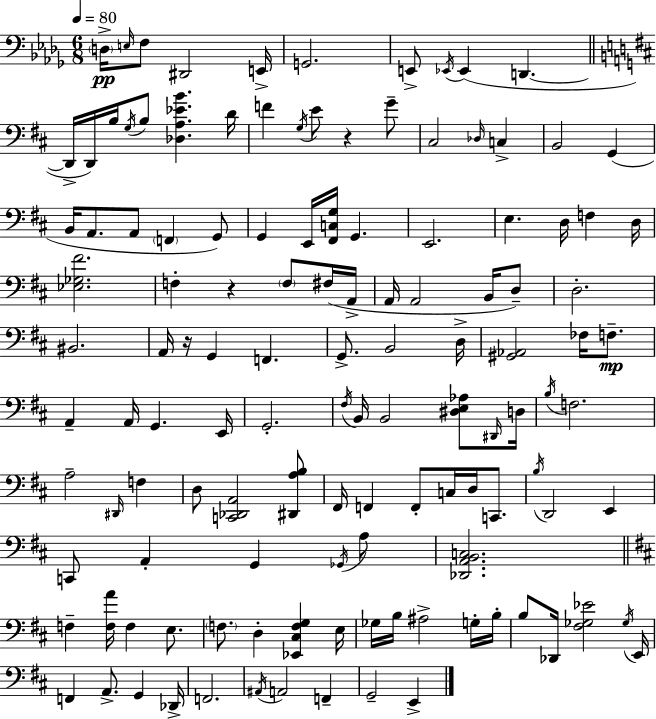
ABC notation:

X:1
T:
M:6/8
L:1/8
Q:1/4=80
K:Bbm clef=bass
!pp!!accent!=D,/2 {=E,/2} F, ^D,,4 !accent!=E,,/2 | =G,,6 | !accent!=E,, {/_E,,/2} (_E,,2 =D,,3- ||
K:D clef=bass
!accent!D,,/2 D,,/2) B,/2 {/G,/2} B, [_D,A,_EB]3 =D/2 | =F2 {/G,/2} E z2 !tenuto!G | C,4 {_D,/2} !accent!=C,2 | B,,4 (G,,2 |
B,,/2 A,,3/2 A,, =F,,2 G,,) | G,,2 E,,/2 [F,,=C,G,]/2 G,,3 | E,,6 | E,3 D,/2 =F,2 D,/2 |
[_E,_G,F]6 | .=F,2 z2 =F, (^F,/2 !accent!A,,/2 | A,,/2 A,,4 B,,/2 !tenuto!D,) | .D,6 |
^B,,6 | A,,/2 z/2 G,,2 =F,,3 | !accent!G,,3/2 B,,4 !accent!D,/2 | [^G,,_A,,]4 _F,/2 !mp!!tenuto!=F,3/2 |
!tenuto!A,,2 A,,/2 G,,3 E,,/2 | .G,,6 | {/F,/2} B,,/2 B,,4 [^D,E,_A,] {^D,,/2} =D,/2 | {/B,/2} =F,6 |
!tenuto!A,4 {^D,,/2} =F,2 | D, [=C,,_D,,A,,]4 [^D,,A,B,] | F,,/2 =F,,2 .=F,, =C,/2 D,/2 =C,,3/2 | {/B,/2} D,,4 E,,2 |
=C,, .A,,2 G,,2 {/_G,,/2} A, | [_D,,A,,B,,=C,]6 ||
K:D clef=bass
!tenuto!=F,2 [=F,A]/2 =F,2 E,3/2 | =F,3/2 .D,2 [_E,,C,=F,G,]2 =E,/2 | _G,/2 B,/2 !accent!^A,4 .=G,/2 .B,/2 | B, _D,,/2 [F,_G,_E]4 {/_G,/2} =E,,/2 |
=F,,2 !accent!A,,3/2 G,,2 !accent!_D,,/2 | =F,,6 | {/^A,,/2} =A,,4 !tenuto!=F,,2 | !tenuto!G,,4 !accent!E,,2 |]